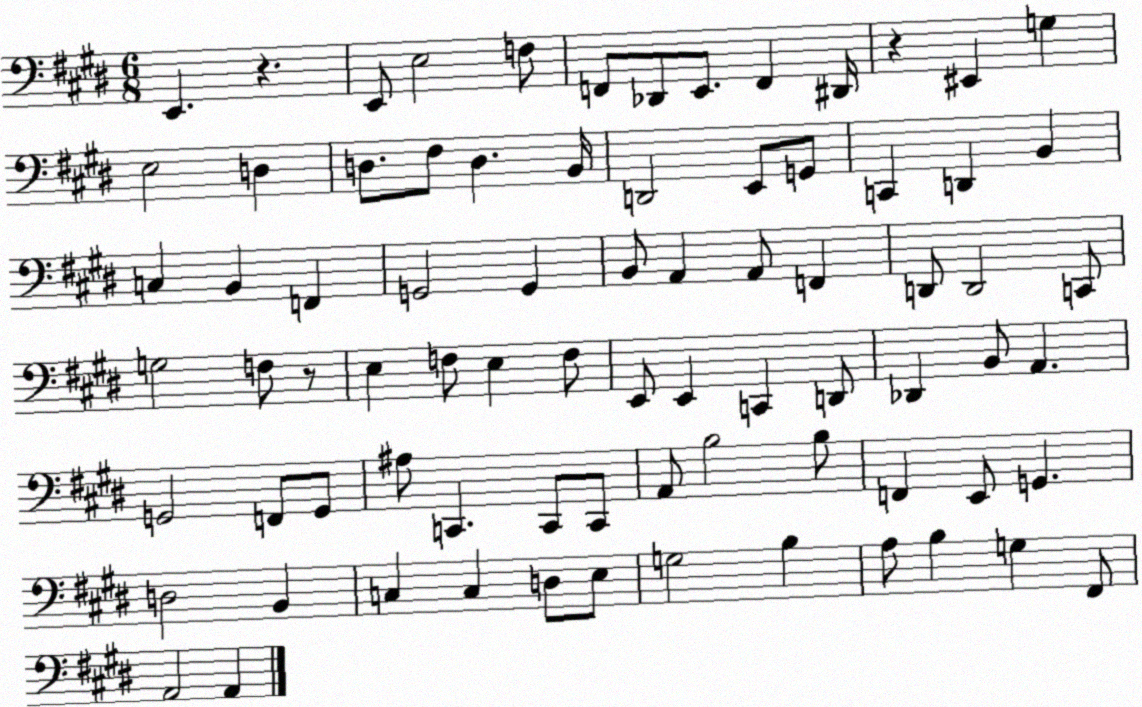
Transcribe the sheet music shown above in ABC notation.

X:1
T:
M:6/8
L:1/8
K:E clef=bass
E,,3 z3 | E,, E,4 =F, | =F,, _D,, E,,3/2 =F,,2 ^D,,/2 | z2 ^E,,2 =G,2 |
E,4 =D,2 | =D,3/2 F, =D,3 B,,/2 | =D,,4 E,, =G,, | =C,,2 =D,,2 B,,2 |
=C,2 B,,2 =F,,2 | =G,,4 =G,,2 | B,, A,,2 A,, =F,,2 | =D,, =D,,4 =C,, |
=G,4 =F, z | E,2 =F, E,2 =F, | E,, E,,2 =C,,2 =D,, | _D,,2 B,, A,,3 |
=G,,4 =F,, =G,, | ^A, =C,,3 =C,, =C,, | A,, B,4 B, | =F,,2 E,, =G,,3 |
=D,4 B,,2 | =C,2 =C,2 =D, E, | =G,4 B,2 | A, B,2 =G,2 F,, |
A,,4 A,,2 |]